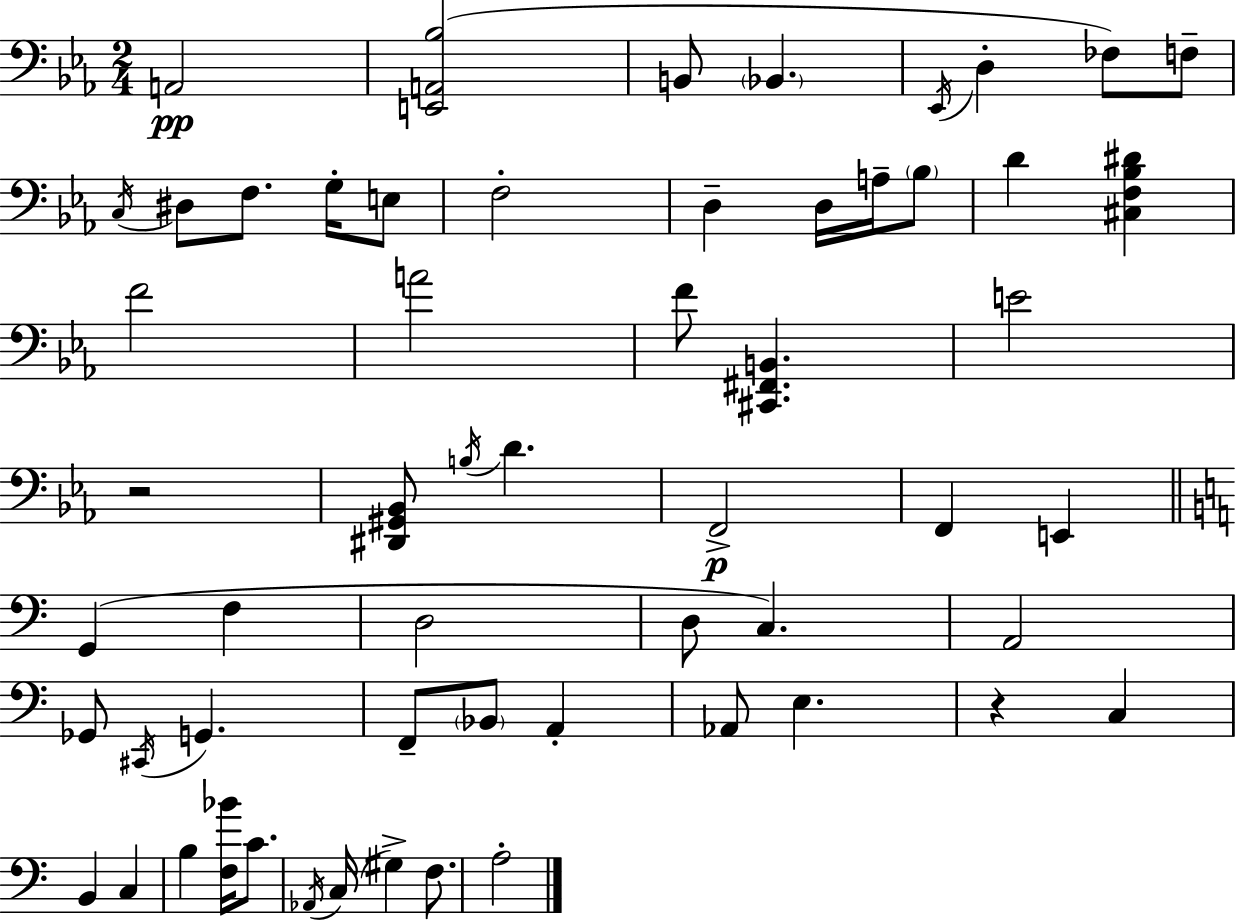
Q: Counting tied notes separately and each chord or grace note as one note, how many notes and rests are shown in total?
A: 58